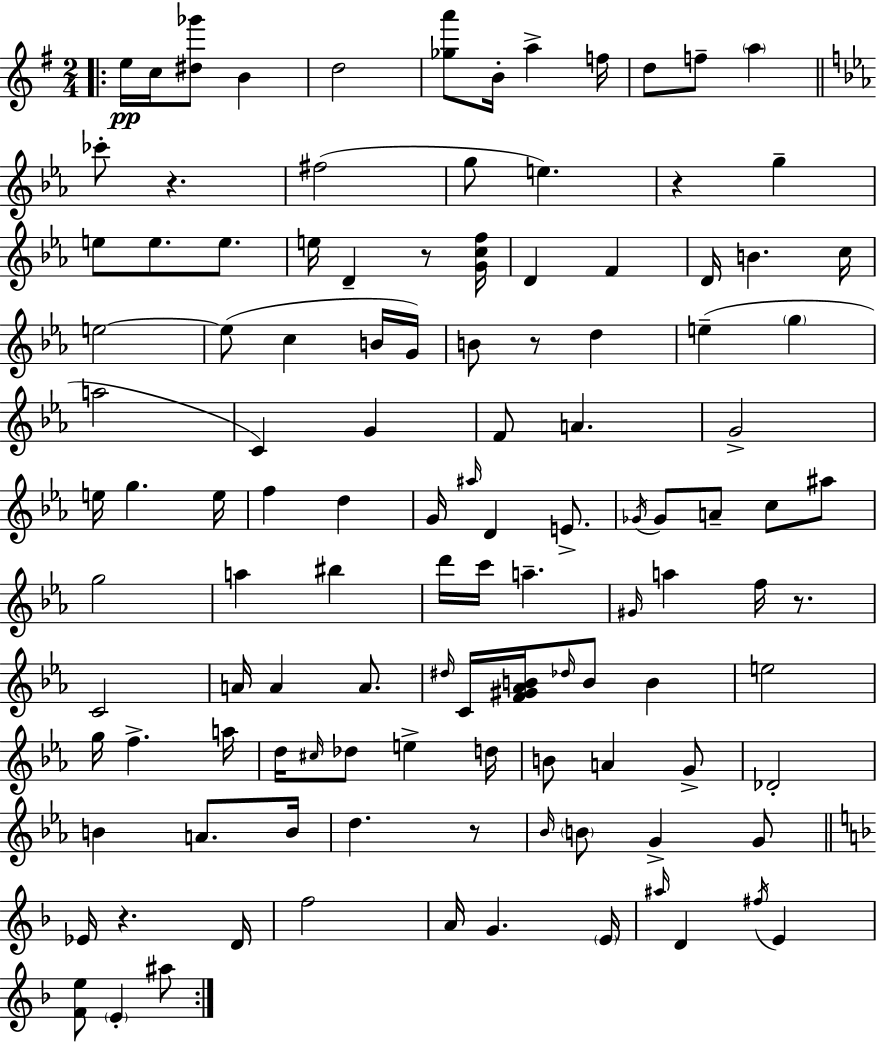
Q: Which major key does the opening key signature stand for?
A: G major